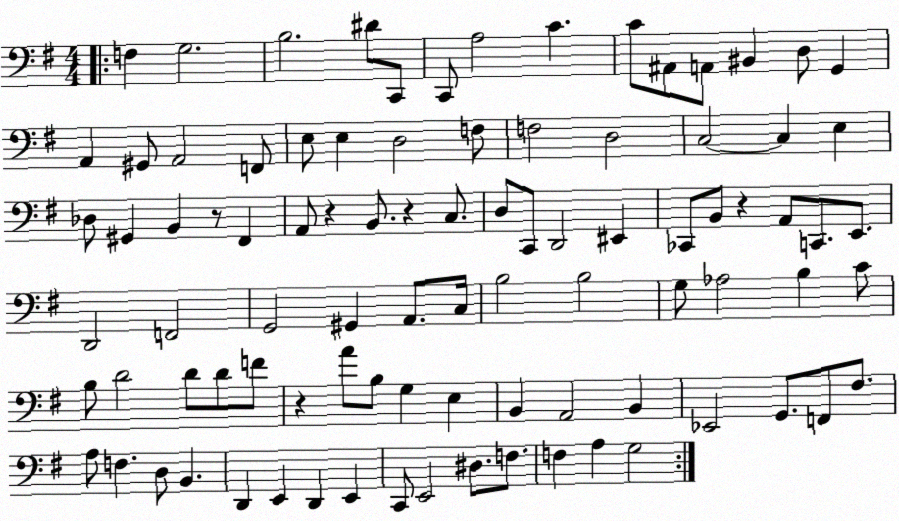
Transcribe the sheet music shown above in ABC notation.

X:1
T:
M:4/4
L:1/8
K:G clef=bass
|: =F,2 G,6 | B,6 ^D C,, | C,, A,4 C3 | C ^A,, =A,, ^B,,2 D, G,,2 |
A,,2 ^G,, A,,4 =F,, | E, E,2 D,4 =F, | =F,4 D,4 | C,4- C,2 E,2 |
_D, ^G,,2 B,,2 z F,,2 | A,, z2 B,,3/2 z2 C,3/2 | D, C,, D,,4 ^E,,2 | _C,, B,, z2 A,, =C,,3/2 E,,3/2 |
D,,4 =F,,4 | G,,4 ^G,,2 A,,3/2 C,/2 | B,4 B,4 | G, _A,4 B,2 C |
B, D4 D D =F | z2 A B, G,2 E,2 | B,,2 A,,4 B,,2 | _E,,4 G,,3/2 =F,, ^F,3/2 |
A, =F,3 D, B,,3 | D,,2 E,,2 D,,2 E,,2 | C,, E,,4 ^D,3/2 =F,3/2 | =F,2 A,2 G,4 :|